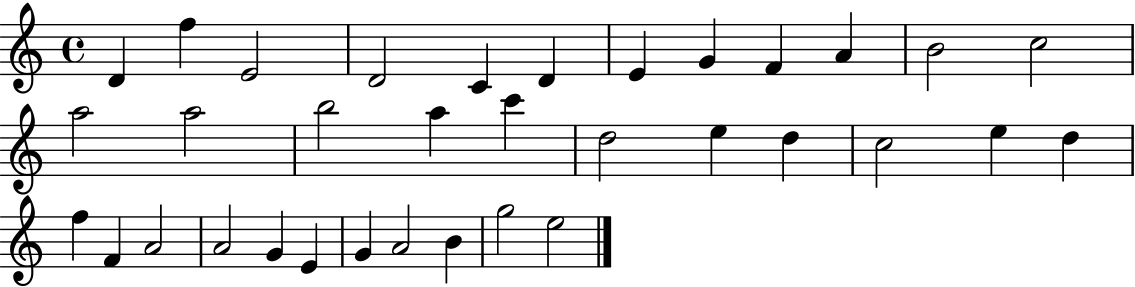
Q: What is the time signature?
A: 4/4